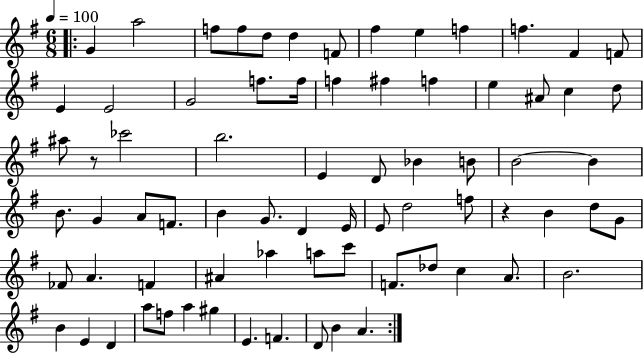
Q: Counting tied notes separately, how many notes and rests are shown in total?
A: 74